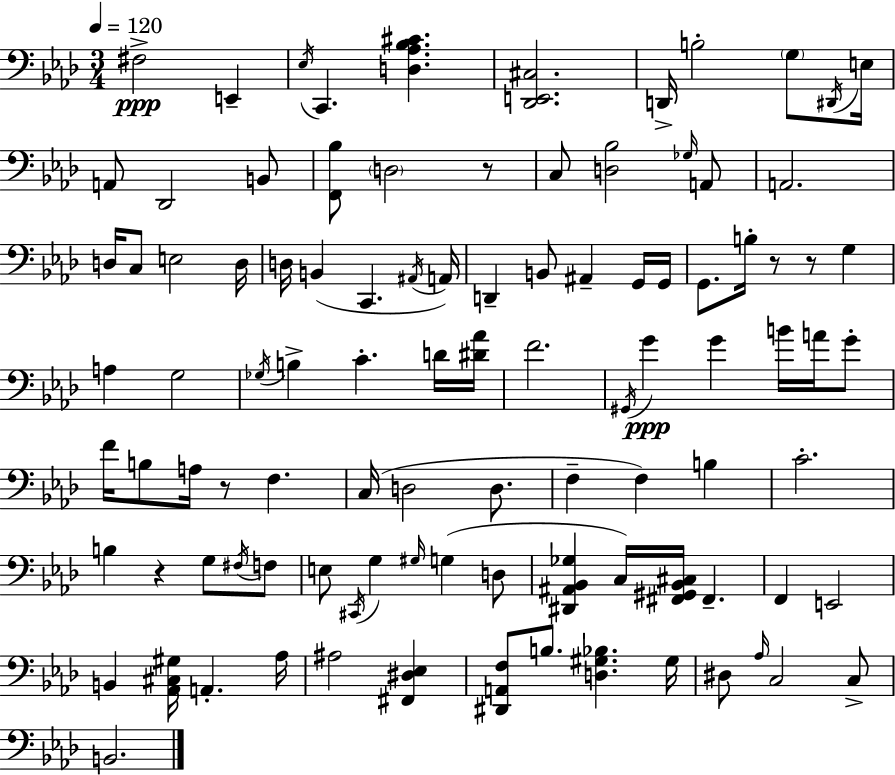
X:1
T:
M:3/4
L:1/8
Q:1/4=120
K:Ab clef=bass
!ppp!!accent!^F,4 !tenuto!=E,,2 | {/E,/2} C,,3 [=D,A,B,^C]3 | [D,,=E,,^C,]6 | !accent!=D,,/2 .=B,4 G, {/^D,,/2} =E,/2 |
=A,, D,,4 =B,, | [F,,B,] =D,4 z | C, [=D,B,]4 {_G,/2} =A,, | =A,,6 |
=D,/2 C, =E,4 =D,/2 | =D,/2 (=B,,2 C,,3 {/^A,,/2} =A,,/2) | !tenuto!=D,,2 =B,, !tenuto!^A,,2 G,,/2 G,,/2 | G,,3/2 .=B,/2 z z G,2 |
=A,2 G,4 | {/_G,/2} !accent!=B,2 .C3 =D/2 [^DA]/2 | F6 | {/^G,,/2} !ppp!=G2 =G2 =B/2 =A/2 .=G |
F/2 =B, =A,/2 z F,3 | (C,/2 =D,4 =D,3/2 | !tenuto!F,2 F,2) =B,2 | .C6 |
=B,2 z2 G, {/^F,/2} =F, | =E, {/^C,,/2} G,2 {^G,/2} (=G,2 =D, | [^D,,^A,,B,,_G,]2 C,/2) [^F,,^G,,B,,^C,]/2 !tenuto!^F,,3 | F,,2 =E,,4 |
=B,,2 [A,,^C,^G,]/2 .=A,,3 _A,/2 | ^A,4 [^F,,^D,E,]2 | [^D,,=A,,F,] =B,3/2 [=D,^G,_B,]3 ^G,/2 | ^D, {A,/2} C,4 !accent!C, |
=B,,6 |]